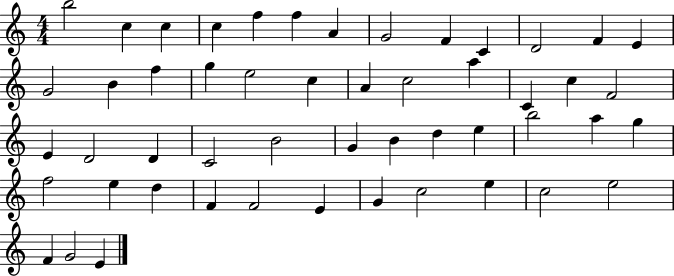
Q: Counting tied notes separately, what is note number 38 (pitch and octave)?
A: F5